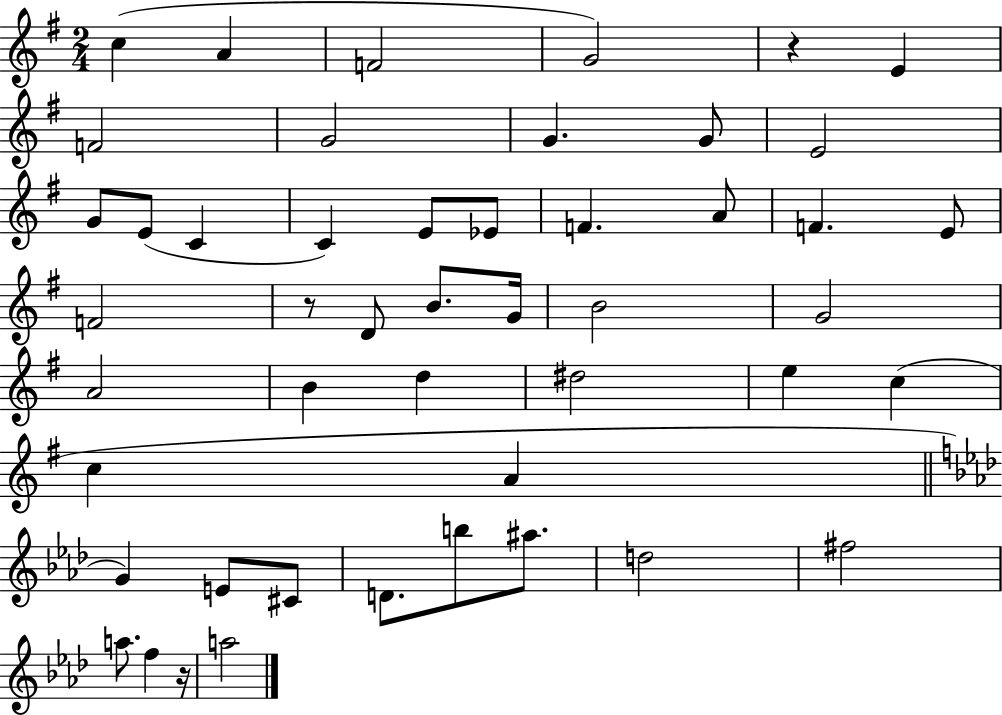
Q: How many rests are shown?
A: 3